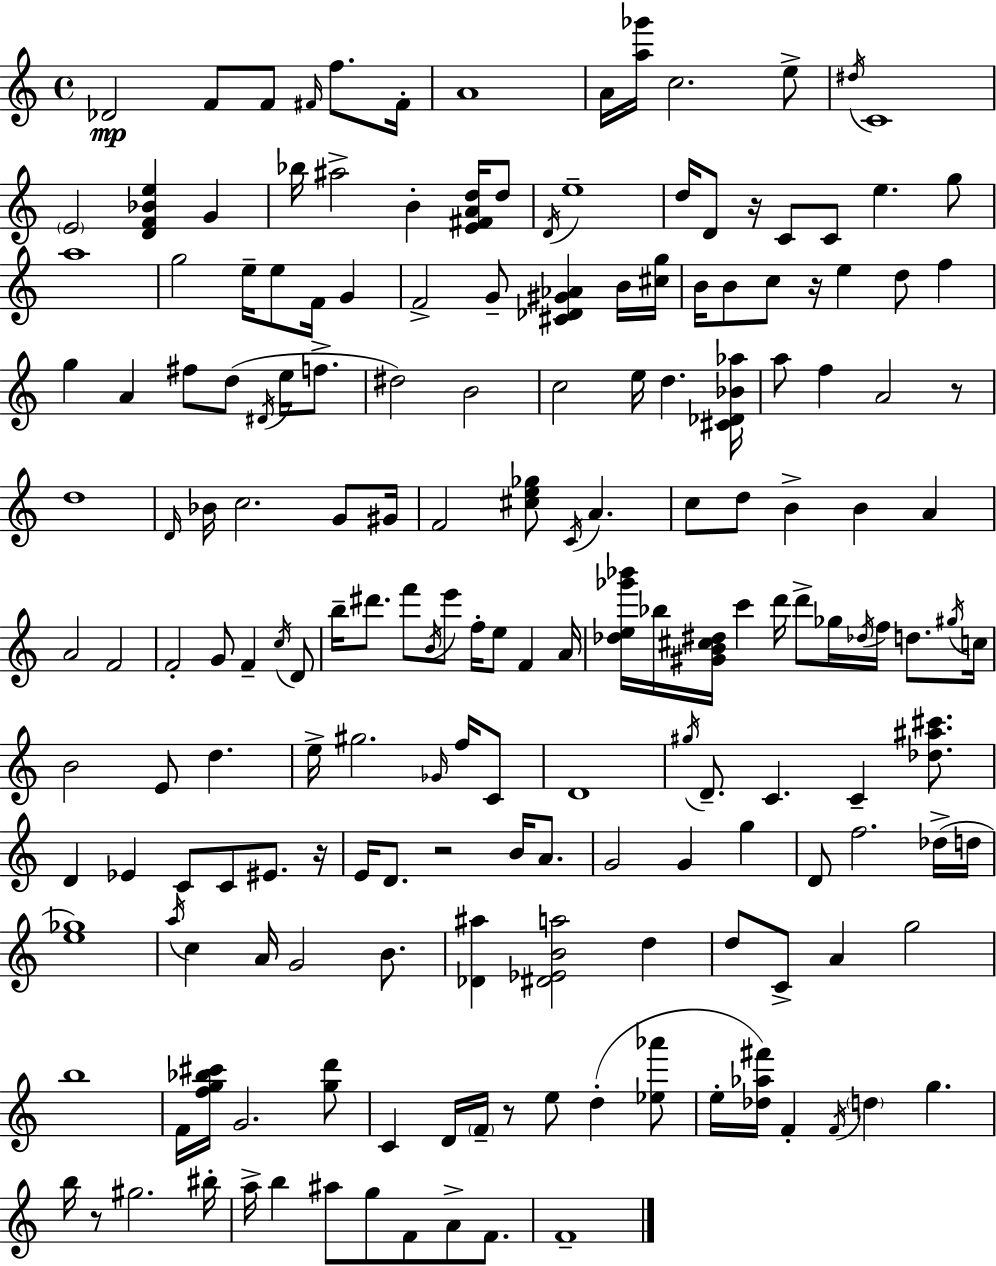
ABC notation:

X:1
T:
M:C
L:1/8
K:C
!mp!_D4 F F {^F/2} =f3/2 .^F/2 | A8 | A/2 [a_g']/2 c6 !accent!e | {/^d/2} C8 |
E4 [DF_Be]2 G2 | _b/2 !accent!^a4 .=B2 [E^F=Ad]/2 d | {/D/2} !tenuto!e8 | d/2 D z/2 C C e3 g |
a8 | g4 !tenuto!e/2 e F/2 G2 | !accent!F4 !tenuto!G [^C_D^G_A]2 B/2 [^c=g]/2 | B/2 B c z/2 e2 d f2 |
g2 A2 ^f (d {/^D/2} e/2 !accent!=f3/2 | ^d4) B4 | c4 e/2 d3 [^C_D_B_a]/2 | a f2 A4 z |
d8 | {D/2} _B/2 c6 G ^G/2 | F4 [^ce_g] {/=C/2} A3 | c d !accent!B2 B2 A2 |
A4 F4 | .F4 G !tenuto!F2 {/c/2} D | !tenuto!b/2 ^d'3/2 f' {/B/2} e' .f/2 e F2 A/2 | [_de_g'_b']/2 _b/2 [^G=B^c^d]/2 =c'2 =d'/2 !accent!=d' _g/2 {/_d/2} f/2 =d3/2 {/^g/2} =c/2 |
B4 E d3 | !accent!e/2 ^g6 {_G/2} f/2 C | D8 | {/^g/2} !tenuto!D3/2 C3 !tenuto!C2 [_d^a^c']3/2 |
D2 _E2 C C ^E3/2 z/2 | E/2 D3/2 z4 B/2 A3/2 | G4 G2 g2 | D f6 (!accent!_d/2 =d/2 |
[e_g]8) | {/a/2} c2 A/2 G4 B3/2 | [_D^a]2 [^D_EB=a]4 =d2 | d !accent!C A2 g4 |
b8 | F/2 [fg_b^c']/2 G6 [gd'] | C2 D/2 !tenuto!F/2 z e (.d2 [_e_a'] | .e/2 [_d_a^f']/2) .=F2 {/=F/2} =d2 g3 |
b/2 z ^g6 .^b/2 | !accent!a/2 b2 ^a g F !accent!=A F3/2 | !tenuto!F8 |]